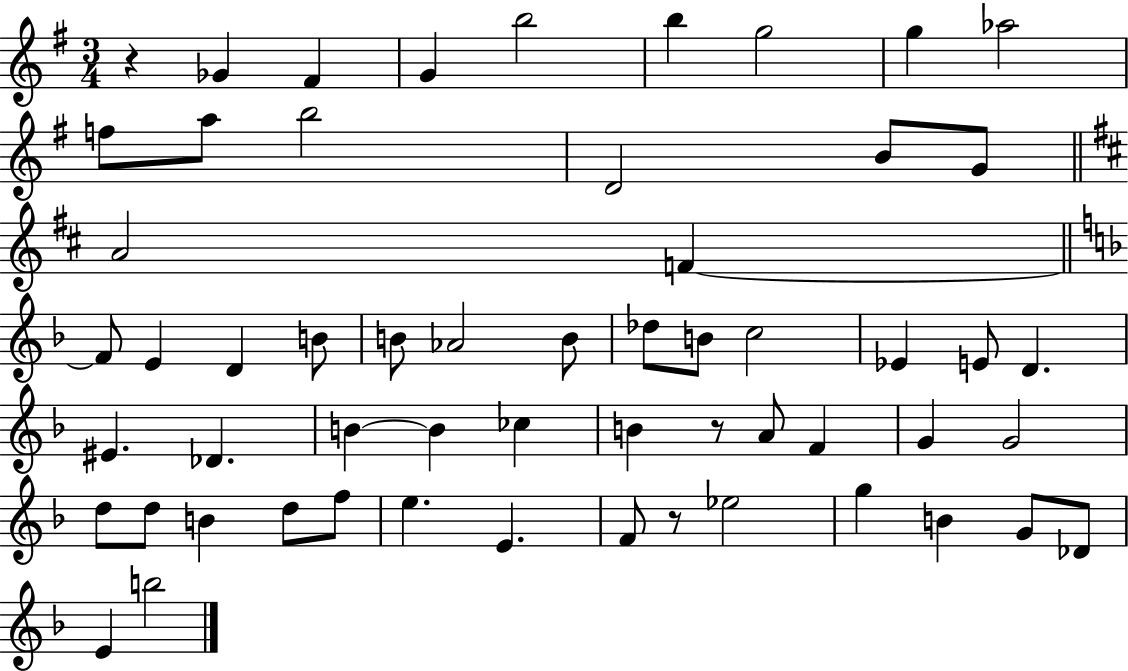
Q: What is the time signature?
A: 3/4